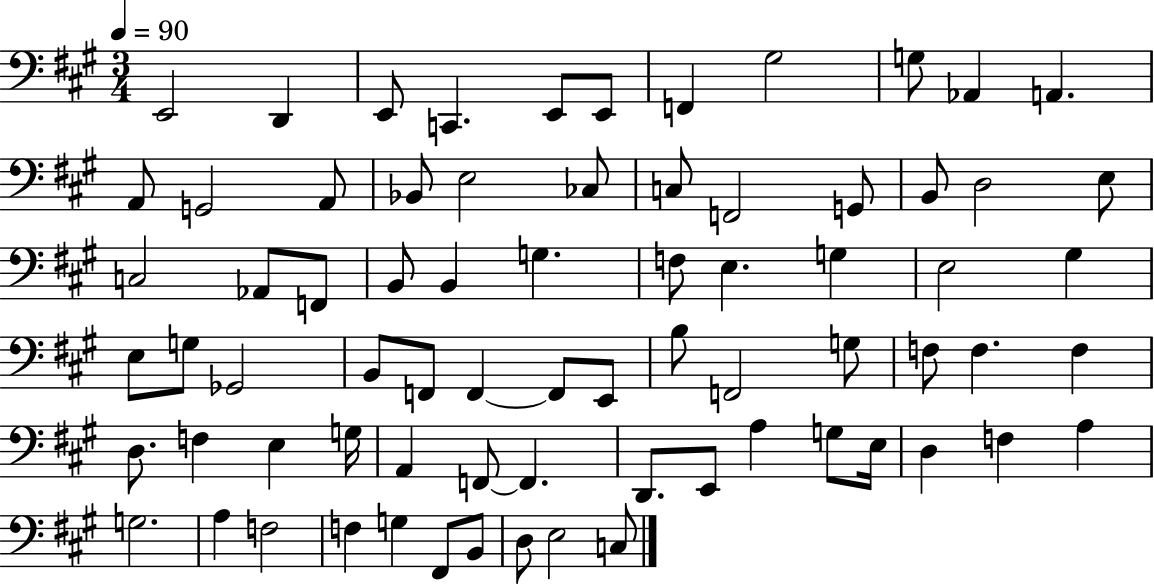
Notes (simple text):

E2/h D2/q E2/e C2/q. E2/e E2/e F2/q G#3/h G3/e Ab2/q A2/q. A2/e G2/h A2/e Bb2/e E3/h Cb3/e C3/e F2/h G2/e B2/e D3/h E3/e C3/h Ab2/e F2/e B2/e B2/q G3/q. F3/e E3/q. G3/q E3/h G#3/q E3/e G3/e Gb2/h B2/e F2/e F2/q F2/e E2/e B3/e F2/h G3/e F3/e F3/q. F3/q D3/e. F3/q E3/q G3/s A2/q F2/e F2/q. D2/e. E2/e A3/q G3/e E3/s D3/q F3/q A3/q G3/h. A3/q F3/h F3/q G3/q F#2/e B2/e D3/e E3/h C3/e